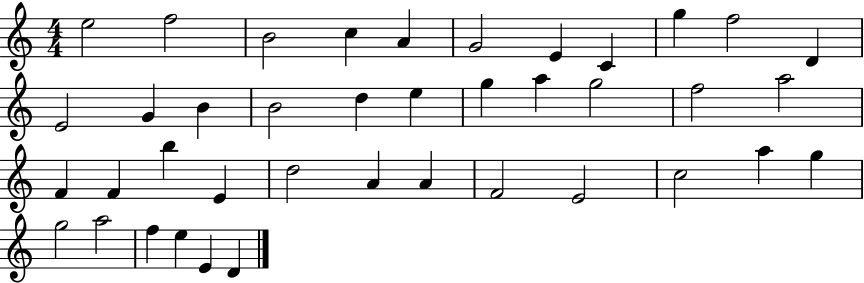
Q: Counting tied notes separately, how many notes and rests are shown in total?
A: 40